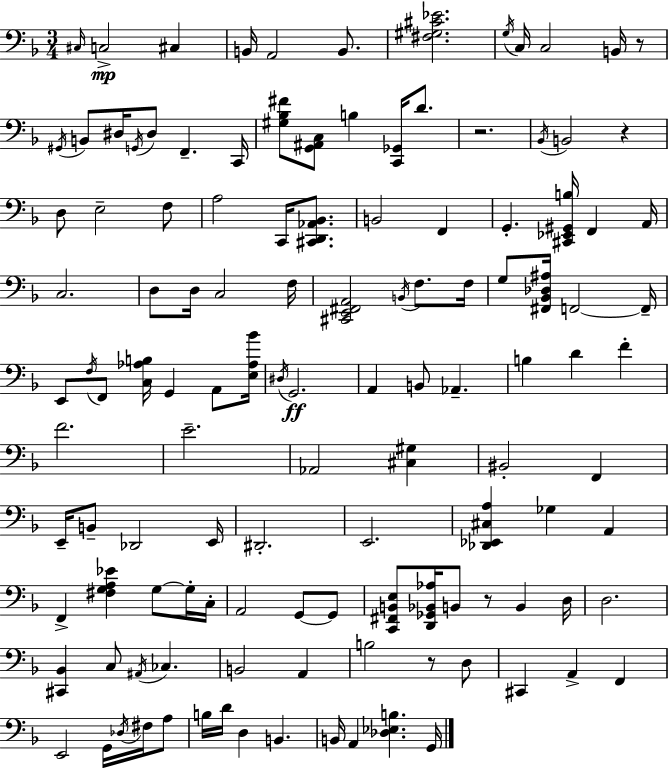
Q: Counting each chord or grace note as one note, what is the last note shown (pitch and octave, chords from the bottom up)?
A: G2